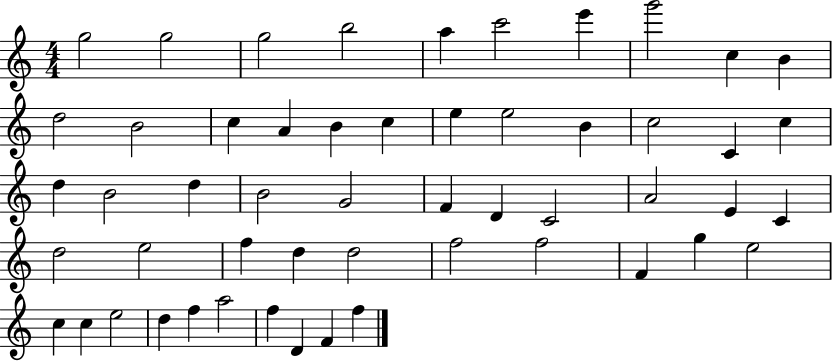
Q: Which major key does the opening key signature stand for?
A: C major